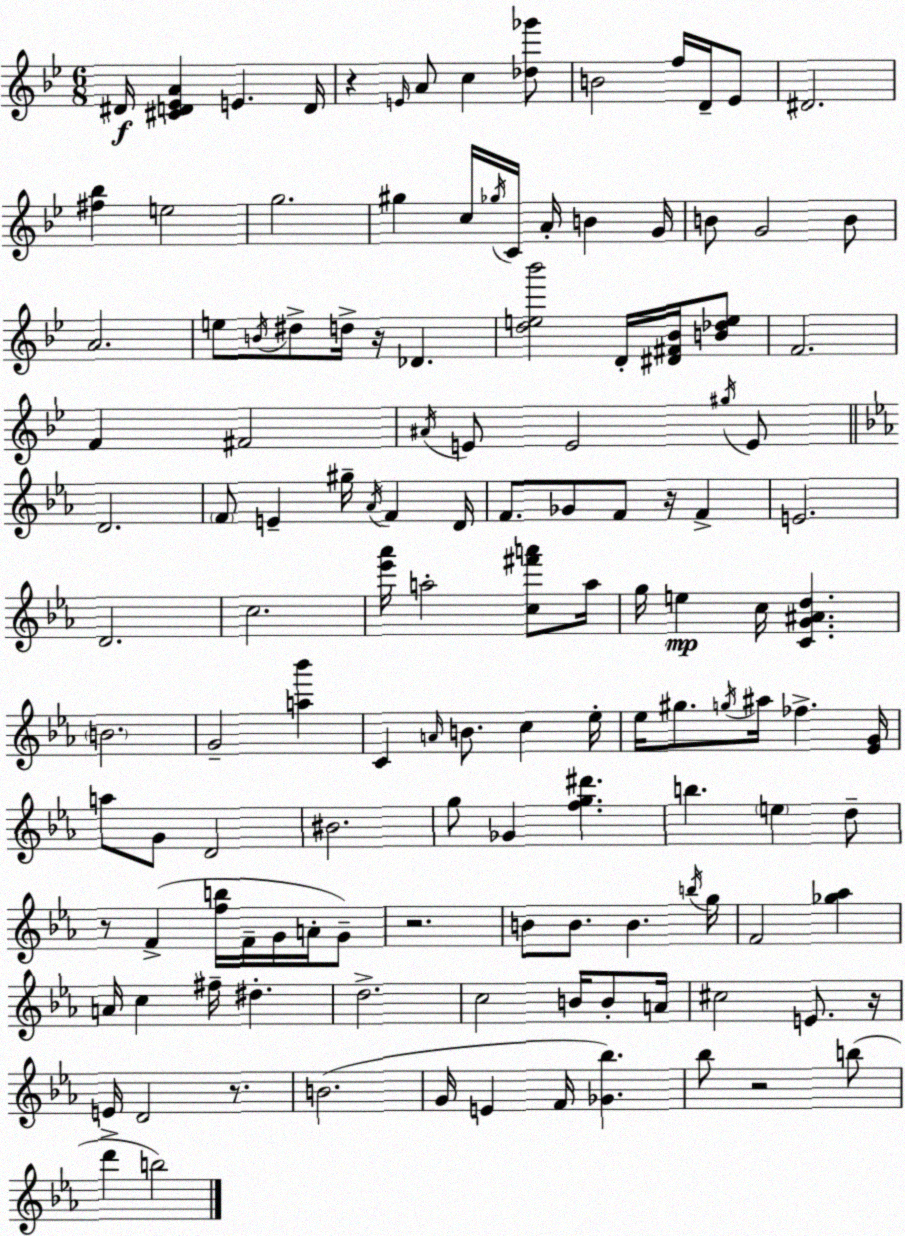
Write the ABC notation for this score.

X:1
T:
M:6/8
L:1/8
K:Bb
!f!^D/2 [^C=DEA]2 =E3 =D/2 | z2 {=E/2} A c2 [_d_g'] | =B4 f/2 !tenuto!D/2 E | ^D6 |
[^fb]2 =e4 | g6 | ^g2 c/2 {/_g/2} C/2 .A/2 =B2 =G/2 | =B G4 =B |
A6 | =e {/=B/2} !accent!^d !accent!=d/2 z/2 _D3 | [d=eb']4 .D/2 [^D^FB]/2 [=B_d=e] | F6 |
F2 ^F4 | {/^A/2} =E =E4 {/^g/2} =E ||
K:Eb
D6 | F !tenuto!=E2 !tenuto!^g/2 {/A/2} F2 D/2 | F3/2 _G F z/2 !accent!F2 | =E6 |
D6 | c6 | [e'a']/2 .=a4 [c^f'=a'] =a/2 | g/2 !mp!=e2 c/2 [CG^Ad]3 |
=B6 | !tenuto!G4 [=ab']2 | C2 {=A/2} =B3/2 c2 .e/2 | e/2 ^g3/2 {/=g/2} ^a/2 !accent!_f3 [E=G]/2 |
=a G D4 | ^B6 | g _G2 [f=g^d']3 | =b3 =e2 !tenuto!d |
z (!accent!F2 [f=b]/2 !tenuto!F/2 G/2 .=A/2 !tenuto!G) | z6 | =B =B3/2 =B3 {/=b/2} g/2 | F4 [_ga]2 |
=A/2 c2 !tenuto!^f/2 .^d3 | !accent!d6 | c4 =B/2 .=B =A/2 | ^c4 =E3/2 z/2 |
!accent!=E/2 D4 z3/2 | (=B6 | G/2 =E2 F/2 [_Gb]3) | b z4 (=b |
d'2 =b4) |]